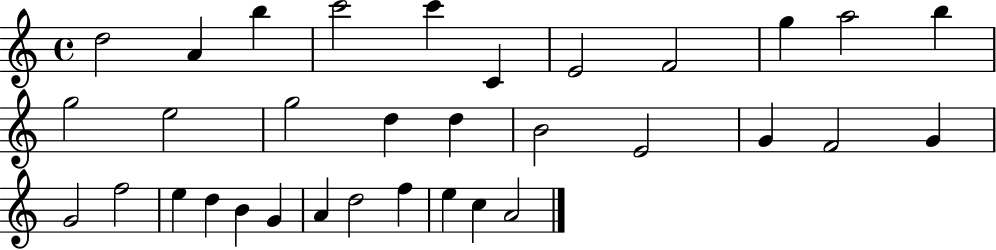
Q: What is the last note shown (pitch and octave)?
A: A4